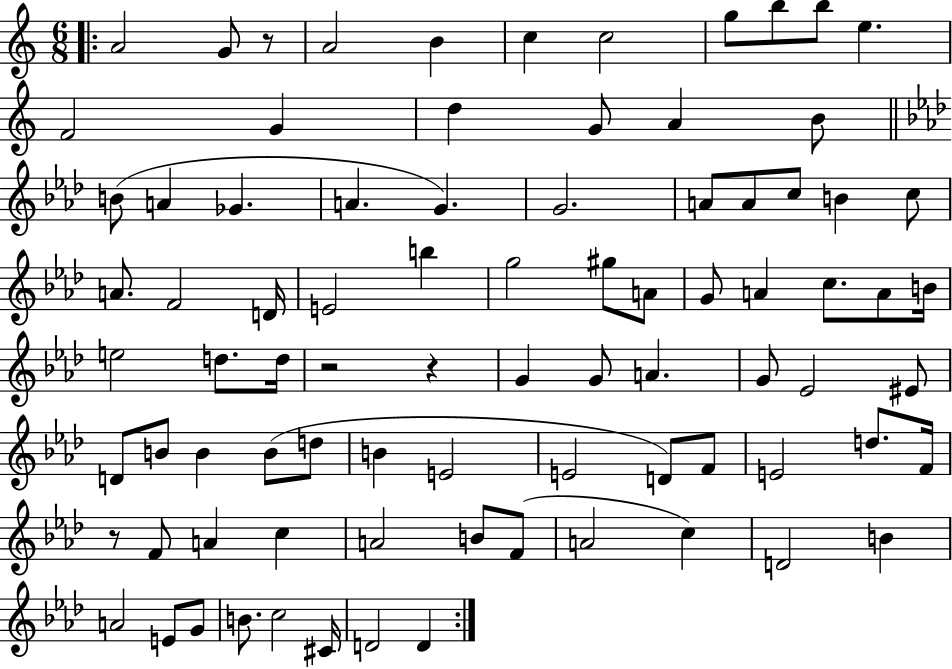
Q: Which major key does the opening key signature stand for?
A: C major